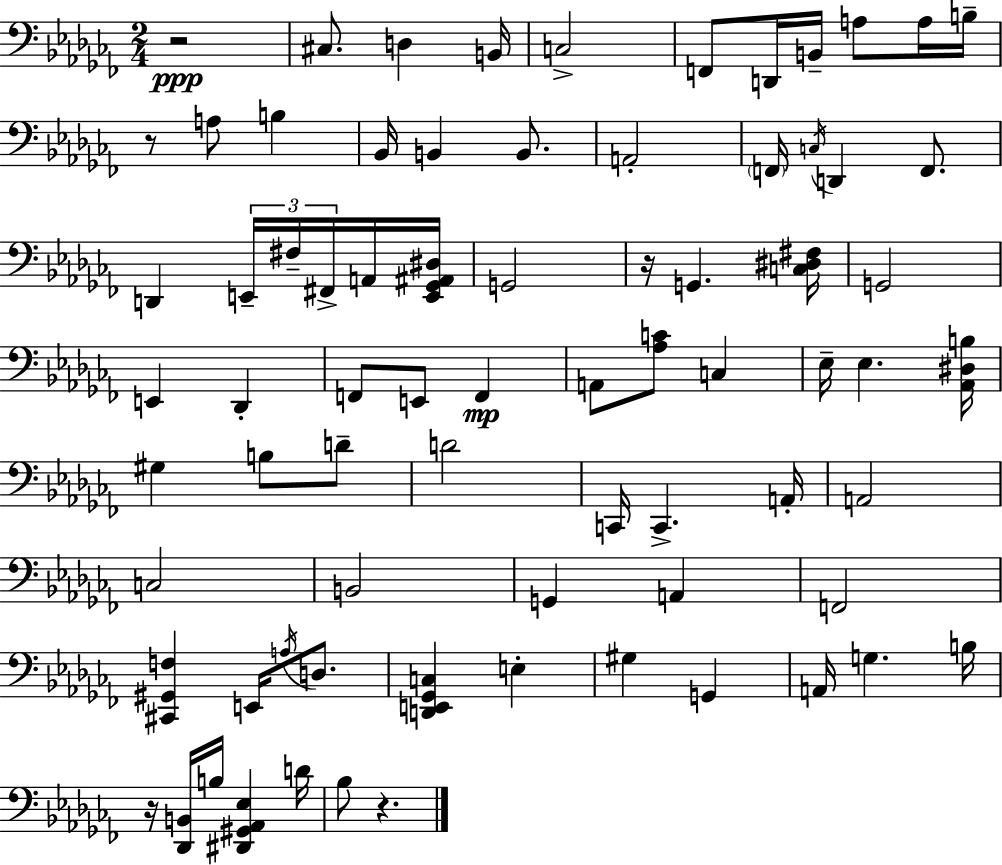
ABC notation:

X:1
T:
M:2/4
L:1/8
K:Abm clef=bass
!ppp!z4 | ^C,3/2 =D,2 =B,,/2 | !accent!=C,4 | =F,, =D,,/2 !tenuto!=B,,/2 =A, =A,/2 !tenuto!=B,/2 |
z =A, =B,2 | B,,/2 =B,,2 =B,,3/2 | .=A,,4 | =F,,/2 {/=C,/2} =D,,2 =F,,3/2 |
=D,,2 (3!tenuto!=E,,/2 !tenuto!^F,/2 !accent!^F,,/2 =A,,/2 [=E,,G,,^A,,^D,]/2 | =G,,4 | z/2 =G,,3 [=C,^D,^F,]/2 | =G,,4 |
=E,,2 .D,,2 | =F,, =E,, !mp!=F,,2 | =A,, [_A,=C] =C,2 | !tenuto!E,/2 E,3 [A,,^D,=B,]/2 |
^G,2 =B, !tenuto!=D | =D4 | =C,,/2 !accent!=C,,3 .=A,,/2 | =A,,4 |
=C,4 | =B,,4 | =G,,2 =A,,2 | =F,,4 |
[^C,,^G,,=F,]2 =E,,/2 {/=A,/2} =D,3/2 | [=D,,=E,,G,,=C,]2 .=E,2 | ^G,2 =G,,2 | =A,,/2 =G,3 =B,/2 |
z/2 [D,,=B,,]/2 =B,/2 [^D,,^G,,A,,E,]2 =D/2 | B, z3 |]